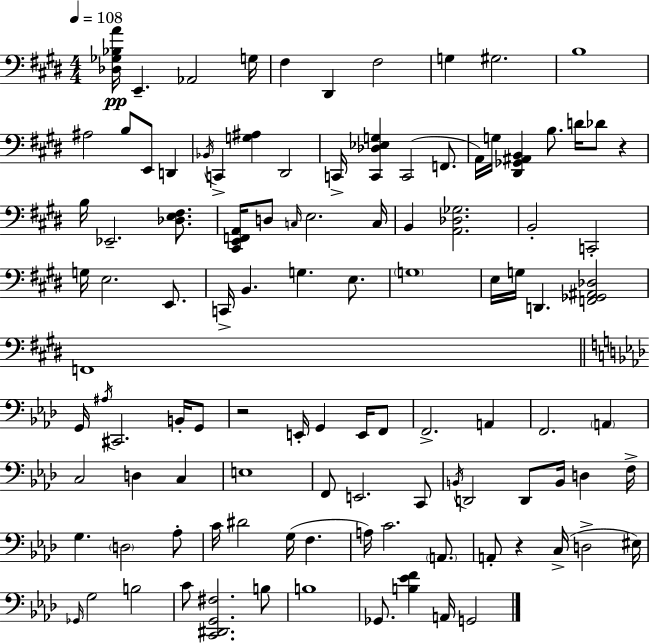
[Db3,Gb3,Bb3,A4]/s E2/q. Ab2/h G3/s F#3/q D#2/q F#3/h G3/q G#3/h. B3/w A#3/h B3/e E2/e D2/q {Bb2/s} C2/q [G3,A#3]/q D#2/h C2/s [C2,Db3,Eb3,G3]/q C2/h F2/e. A2/s G3/s [D#2,Gb2,A#2,B2]/q B3/e. D4/s Db4/e R/q B3/s Eb2/h. [Db3,E3,F#3]/e. [C#2,E2,F2,A2]/s D3/e {C3/s} E3/h. C3/s B2/q [A2,Db3,Gb3]/h. B2/h C2/h G3/s E3/h. E2/e. C2/s B2/q. G3/q. E3/e. G3/w E3/s G3/s D2/q. [F2,Gb2,A#2,Db3]/h F2/w G2/s {A#3/s} C#2/h. B2/s G2/e R/h E2/s G2/q E2/s F2/e F2/h. A2/q F2/h. A2/q C3/h D3/q C3/q E3/w F2/e E2/h. C2/e {B2/s} D2/h D2/e B2/s D3/q F3/s G3/q. D3/h Ab3/e C4/s D#4/h G3/s F3/q. A3/s C4/h. A2/e. A2/e R/q C3/s D3/h E#3/s {Gb2/s} G3/h B3/h C4/e [C2,D#2,G2,F#3]/h. B3/e B3/w Gb2/e. [B3,Eb4,F4]/q A2/s G2/h